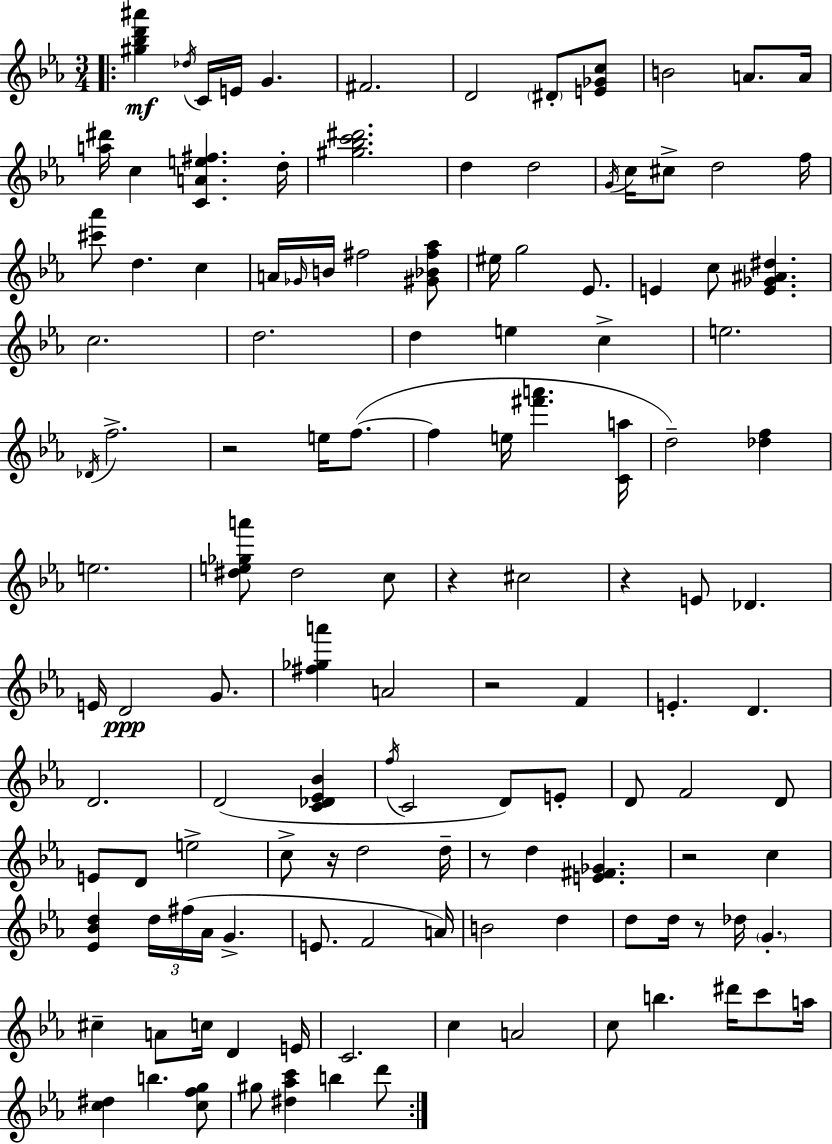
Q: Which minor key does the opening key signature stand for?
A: C minor